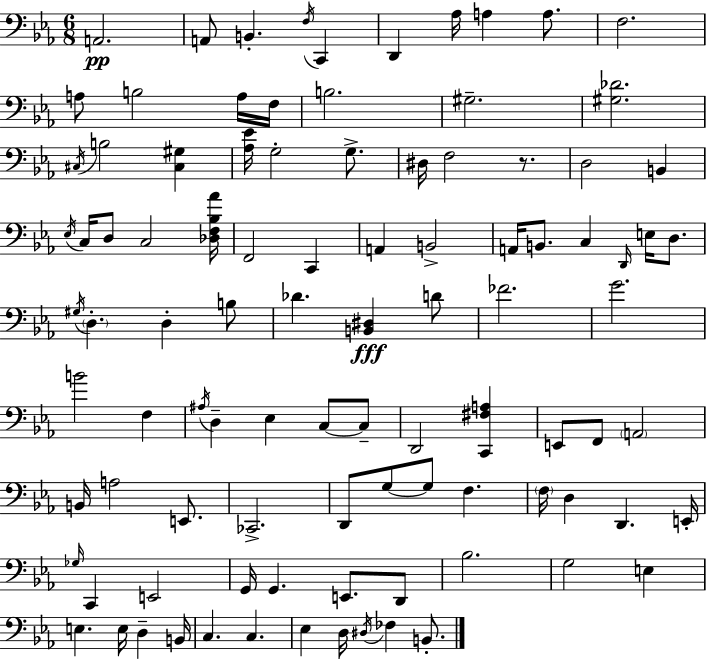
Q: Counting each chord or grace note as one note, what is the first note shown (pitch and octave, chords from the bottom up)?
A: A2